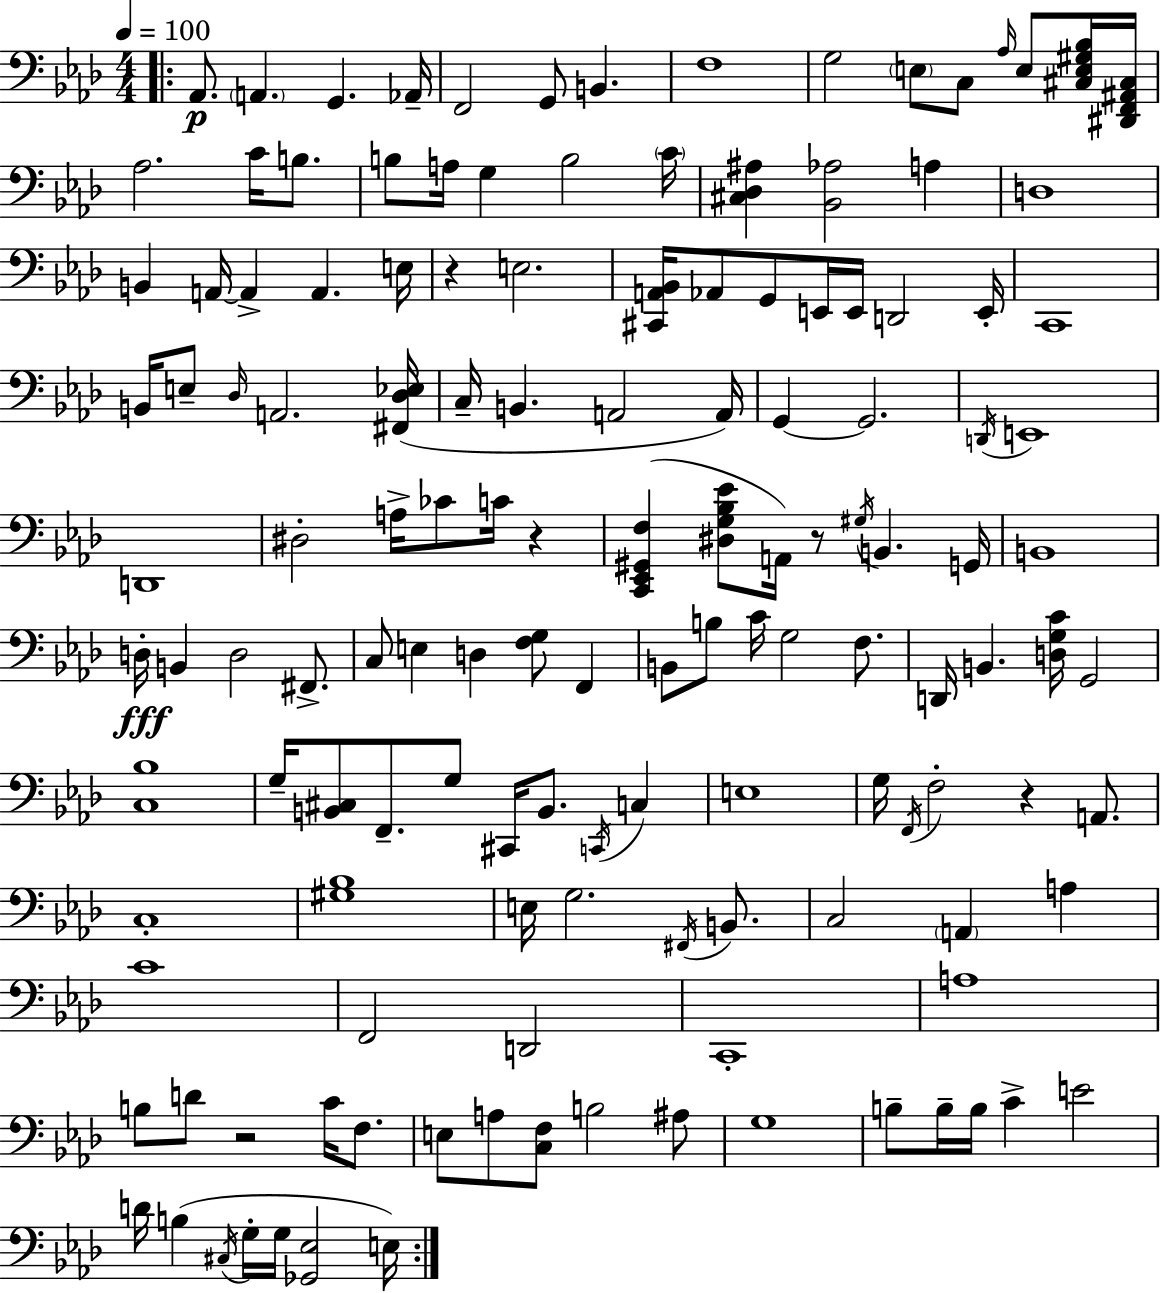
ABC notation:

X:1
T:
M:4/4
L:1/8
Q:1/4=100
K:Fm clef=bass
|: !p!A,,3/2 =A,,3 G,,3 !tenuto!_A,,/2 | F,,4 G,, =B,,3 | F,8 | G,4 =E, C, {A,/2} =E, [^C,=E,^G,B,]/2 [^D,,F,,^A,,^C,]/2 |
A,6 C/2 =B,3/2 | =B, =A,/2 G,2 =B,4 C/2 | [^C,D,^A,]2 [B,,_A,]4 =A,2 | =D,8 |
=B,,2 =A,,/2- !accent!=A,,2 =A,,3 =E,/2 | z2 =E,6 | [^C,,=A,,B,,]/2 _A,, G,, =E,,/2 =E,,/2 =D,,4 .=E,,/2 | C,,8 |
=B,,/2 !tenuto!=E, {D,/2} =A,,6 ([^F,,D,_E,]/2 | !tenuto!C,/2 =B,,3 =A,,4 =A,,/2) | G,,2- G,,6 | {/=D,,/2} =E,,8 |
=D,,8 | .^D,4 !accent!=A,/2 _C =C/2 z2 | ([C,,E,,^G,,F,]2 [^D,=G,B,E] =A,,/2) z {/^G,/2} =B,,3 =G,,/2 | =B,,8 |
!fff!.=D,/2 =B,,2 =D,4 !accent!^F,,3/2 | C, =E,2 =D,2 [F,G,] F,,2 | =B,, =B, C/2 G,4 F,3/2 | =D,,/2 =B,,3 [=D,G,C]/2 G,,4 |
[C,B,]8 | !tenuto!G,/2 [=B,,^C,] !tenuto!F,,3/2 G, ^C,,/2 =B,,3/2 {/=C,,/2} =C,2 | =E,8 | G,/2 {/F,,/2} .F,4 z2 =A,,3/2 |
.C,8 | [^G,B,]8 | =E,/2 G,6 {/^F,,/2} =B,,3/2 | C,4 =A,,2 =A,2 |
C8 | F,,4 =D,,4 | .C,,8 | =A,8 |
=B, =D z4 C/2 F,3/2 | =E, =A, [C,F,] =B,4 ^A, | G,8 | !tenuto!=B, !tenuto!=B,/2 =B,/2 !accent!C2 =E4 |
=D/2 (=B,2 {/^C,/2} .G,/2 G,/2 [_G,,E,]4 =E,/2) :|